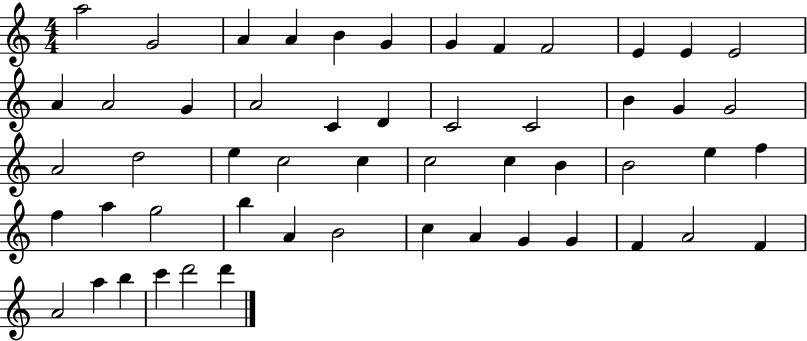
X:1
T:
M:4/4
L:1/8
K:C
a4 G4 | A2 A2 B2 G2 | G2 F2 F4 | E2 E2 E4 |
A2 A4 G2 | A4 C2 D2 | C4 C4 | B2 G2 G4 |
A4 d4 | e2 c4 c2 | c4 c2 B2 | B4 e2 f2 |
f2 a2 g4 | b2 A2 B4 | c2 A2 G2 G2 | F2 A4 F2 |
A4 a2 b2 | c'2 d'4 d'2 |]